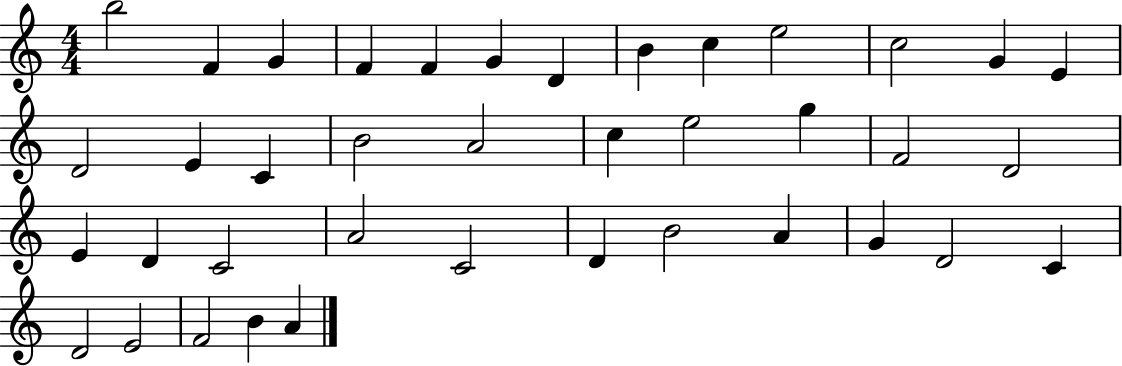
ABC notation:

X:1
T:
M:4/4
L:1/8
K:C
b4 F2 G2 | F2 F2 G2 D2 | B2 c2 e4 | c4 G2 E2 |
D4 E2 C2 | B4 A4 | c2 e4 g2 | F4 D4 |
E2 D2 C4 | A4 C4 | D2 B4 A2 | G2 D4 C2 |
D4 E4 | F4 B2 A2 |]